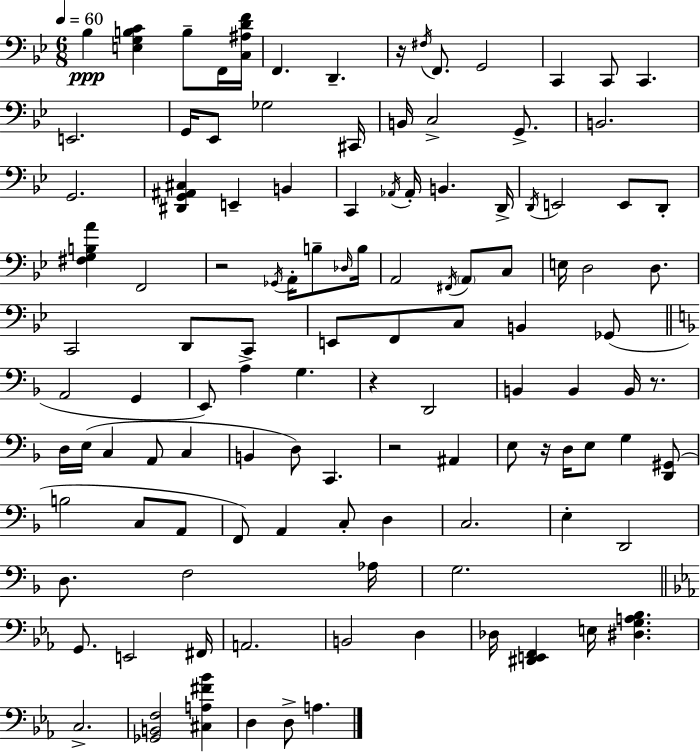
{
  \clef bass
  \numericTimeSignature
  \time 6/8
  \key bes \major
  \tempo 4 = 60
  bes4\ppp <e g b c'>4 b8-- f,16 <c ais d' f'>16 | f,4. d,4.-- | r16 \acciaccatura { fis16 } f,8. g,2 | c,4 c,8 c,4. | \break e,2. | g,16 ees,8 ges2 cis,16 | b,16 c2-> g,8.-> | b,2. | \break g,2. | <dis, g, ais, cis>4 e,4-- b,4 | c,4 \acciaccatura { aes,16 } aes,16-. b,4. d,16-> | \acciaccatura { d,16 } e,2 e,8 d,8-. | \break <fis g b a'>4 f,2 | r2 \acciaccatura { ges,16 } a,16-. b8-- \grace { des16 } b16 | a,2 \acciaccatura { fis,16 } \parenthesize a,8 c8 | e16 d2 d8. | \break c,2 d,8 c,8 | e,8 f,8 c8 b,4 ges,8( | \bar "||" \break \key f \major a,2 g,4 | e,8) a4-> g4. | r4 d,2 | b,4 b,4 b,16 r8. | \break d16 e16( c4 a,8 c4 | b,4 d8) c,4. | r2 ais,4 | e8 r16 d16 e8 g4 <d, gis,>8( | \break b2 c8 a,8 | f,8) a,4 c8-. d4 | c2. | e4-. d,2 | \break d8. f2 aes16 | g2. | \bar "||" \break \key ees \major g,8. e,2 fis,16 | a,2. | b,2 d4 | des16 <dis, e, f,>4 e16 <dis g a bes>4. | \break c2.-> | <ges, b, f>2 <cis a fis' bes'>4 | d4 d8-> a4. | \bar "|."
}